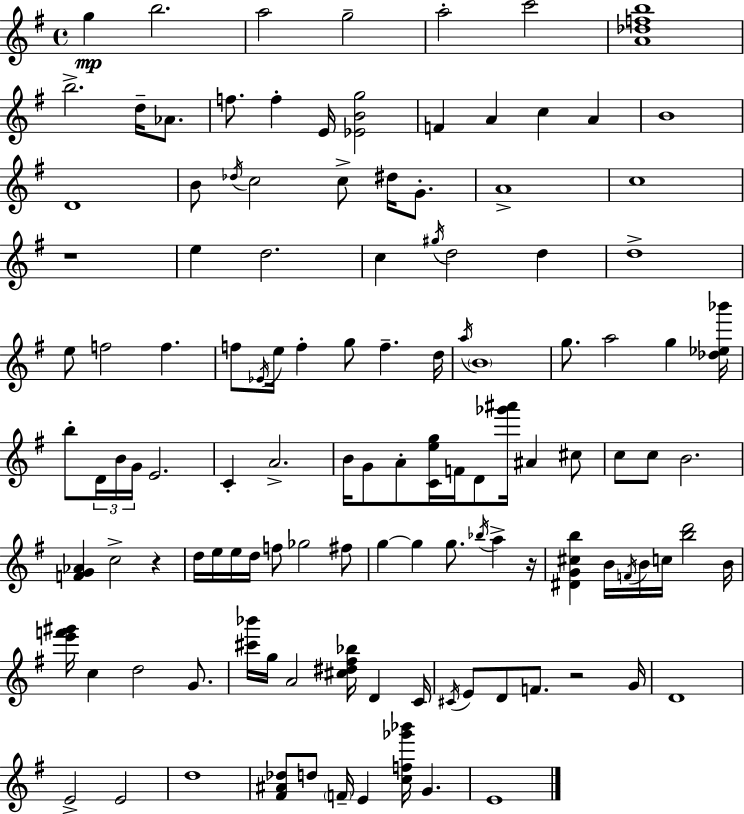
{
  \clef treble
  \time 4/4
  \defaultTimeSignature
  \key e \minor
  g''4\mp b''2. | a''2 g''2-- | a''2-. c'''2 | <a' des'' f'' b''>1 | \break b''2.-> d''16-- aes'8. | f''8. f''4-. e'16 <ees' b' g''>2 | f'4 a'4 c''4 a'4 | b'1 | \break d'1 | b'8 \acciaccatura { des''16 } c''2 c''8-> dis''16 g'8.-. | a'1-> | c''1 | \break r1 | e''4 d''2. | c''4 \acciaccatura { gis''16 } d''2 d''4 | d''1-> | \break e''8 f''2 f''4. | f''8 \acciaccatura { ees'16 } e''16 f''4-. g''8 f''4.-- d''16 | \acciaccatura { a''16 } \parenthesize b'1 | g''8. a''2 g''4 <des'' ees'' bes'''>16 | \break b''8-. \tuplet 3/2 { d'16 b'16 g'16 } e'2. | c'4-. a'2.-> | b'16 g'8 a'8-. <c' e'' g''>16 f'16 d'8 <ges''' ais'''>16 ais'4 cis''8 | c''8 c''8 b'2. | \break <f' g' aes'>4 c''2-> r4 | d''16 e''16 e''16 d''16 f''8 ges''2 fis''8 | g''4~ g''4 g''8. \acciaccatura { bes''16 } a''4-> r16 | <dis' g' cis'' b''>4 b'16 \acciaccatura { f'16 } b'16 c''16 <b'' d'''>2 b'16 | \break <e''' f''' gis'''>16 c''4 d''2 g'8. | <cis''' bes'''>16 g''16 a'2 <cis'' dis'' fis'' bes''>16 d'4 c'16 | \acciaccatura { cis'16 } e'8 d'8 f'8. r2 g'16 | d'1 | \break e'2-> e'2 | d''1 | <fis' ais' des''>8 d''8 \parenthesize f'16-- e'4 <c'' f'' ges''' bes'''>16 g'4. | e'1 | \break \bar "|."
}